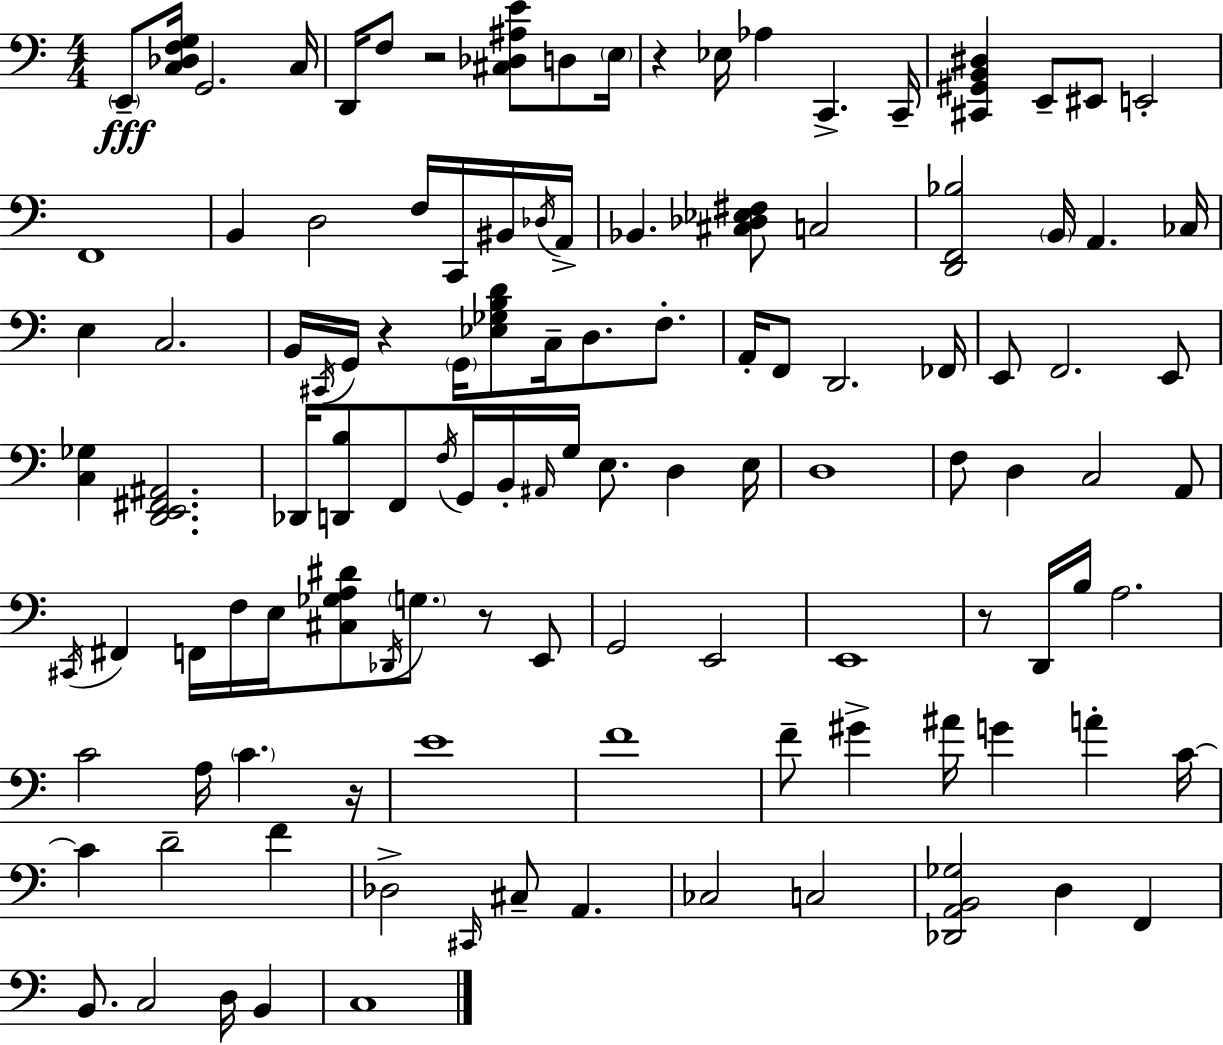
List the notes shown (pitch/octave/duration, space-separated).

E2/e [C3,Db3,F3,G3]/s G2/h. C3/s D2/s F3/e R/h [C#3,Db3,A#3,E4]/e D3/e E3/s R/q Eb3/s Ab3/q C2/q. C2/s [C#2,G#2,B2,D#3]/q E2/e E#2/e E2/h F2/w B2/q D3/h F3/s C2/s B#2/s {Db3/s} A2/s Bb2/q. [C#3,Db3,Eb3,F#3]/e C3/h [D2,F2,Bb3]/h B2/s A2/q. Cb3/s E3/q C3/h. B2/s {C#2/s} G2/s R/q G2/s [Eb3,Gb3,B3,D4]/e C3/s D3/e. F3/e. A2/s F2/e D2/h. Fb2/s E2/e F2/h. E2/e [C3,Gb3]/q [D2,E2,F#2,A#2]/h. Db2/s [D2,B3]/e F2/e {F3/s} G2/s B2/s {A#2/s} G3/s E3/e. D3/q E3/s D3/w F3/e D3/q C3/h A2/e {C#2/s} F#2/q F2/s F3/s E3/s [C#3,Gb3,A3,D#4]/e {Db2/s} G3/e. R/e E2/e G2/h E2/h E2/w R/e D2/s B3/s A3/h. C4/h A3/s C4/q. R/s E4/w F4/w F4/e G#4/q A#4/s G4/q A4/q C4/s C4/q D4/h F4/q Db3/h {C#2/s} C#3/e A2/q. Cb3/h C3/h [Db2,A2,B2,Gb3]/h D3/q F2/q B2/e. C3/h D3/s B2/q C3/w